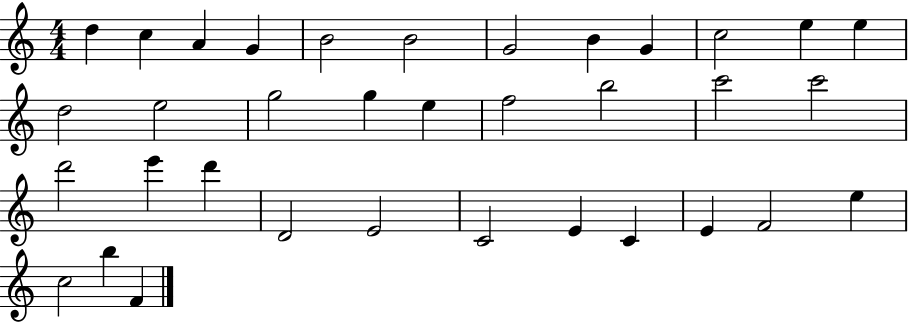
D5/q C5/q A4/q G4/q B4/h B4/h G4/h B4/q G4/q C5/h E5/q E5/q D5/h E5/h G5/h G5/q E5/q F5/h B5/h C6/h C6/h D6/h E6/q D6/q D4/h E4/h C4/h E4/q C4/q E4/q F4/h E5/q C5/h B5/q F4/q